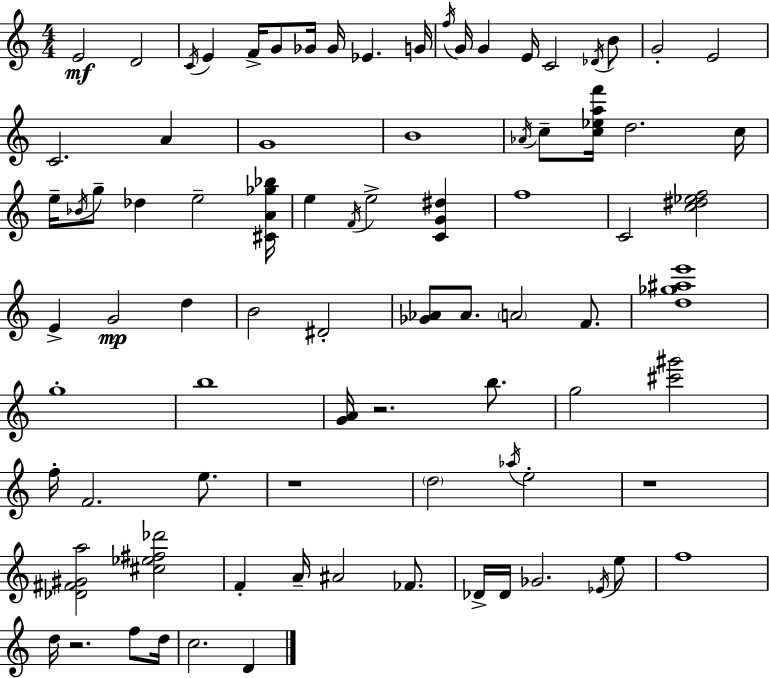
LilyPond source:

{
  \clef treble
  \numericTimeSignature
  \time 4/4
  \key c \major
  e'2\mf d'2 | \acciaccatura { c'16 } e'4 f'16-> g'8 ges'16 ges'16 ees'4. g'16 | \acciaccatura { f''16 } g'16 g'4 e'16 c'2 \acciaccatura { des'16 } b'8 | g'2-. e'2 | \break c'2. a'4 | g'1 | b'1 | \acciaccatura { aes'16 } c''8-- <c'' ees'' a'' f'''>16 d''2. c''16 | \break e''16-- \acciaccatura { bes'16 } g''8-- des''4 e''2-- <cis' a' ges'' bes''>16 | e''4 \acciaccatura { f'16 } e''2-> <c' g' dis''>4 | f''1 | c'2 <c'' dis'' ees'' f''>2 | \break e'4-> g'2\mp d''4 | b'2 dis'2-. | <ges' aes'>8 aes'8. \parenthesize a'2 f'8. | <d'' ges'' ais'' e'''>1 | \break g''1-. | b''1 | <g' a'>16 r2. b''8. | g''2 <cis''' gis'''>2 | \break f''16-. f'2. e''8. | r1 | \parenthesize d''2 \acciaccatura { aes''16 } e''2-. | r1 | \break <des' fis' gis' a''>2 <cis'' ees'' fis'' des'''>2 | f'4-. a'16-- ais'2 fes'8. | des'16-> des'16 ges'2. \acciaccatura { ees'16 } e''8 | f''1 | \break d''16 r2. f''8 d''16 | c''2. d'4 | \bar "|."
}